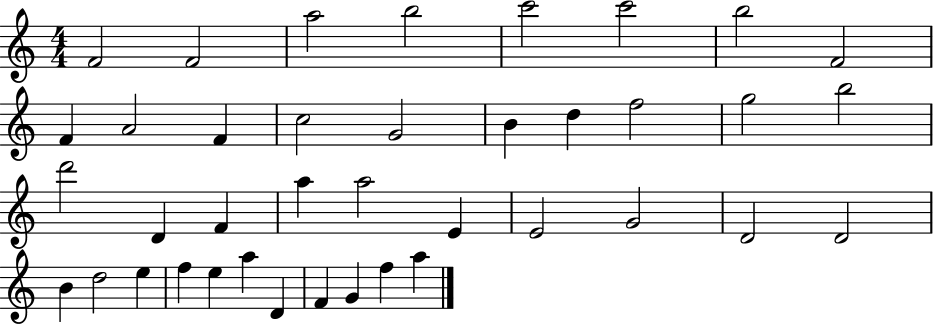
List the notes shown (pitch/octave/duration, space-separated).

F4/h F4/h A5/h B5/h C6/h C6/h B5/h F4/h F4/q A4/h F4/q C5/h G4/h B4/q D5/q F5/h G5/h B5/h D6/h D4/q F4/q A5/q A5/h E4/q E4/h G4/h D4/h D4/h B4/q D5/h E5/q F5/q E5/q A5/q D4/q F4/q G4/q F5/q A5/q